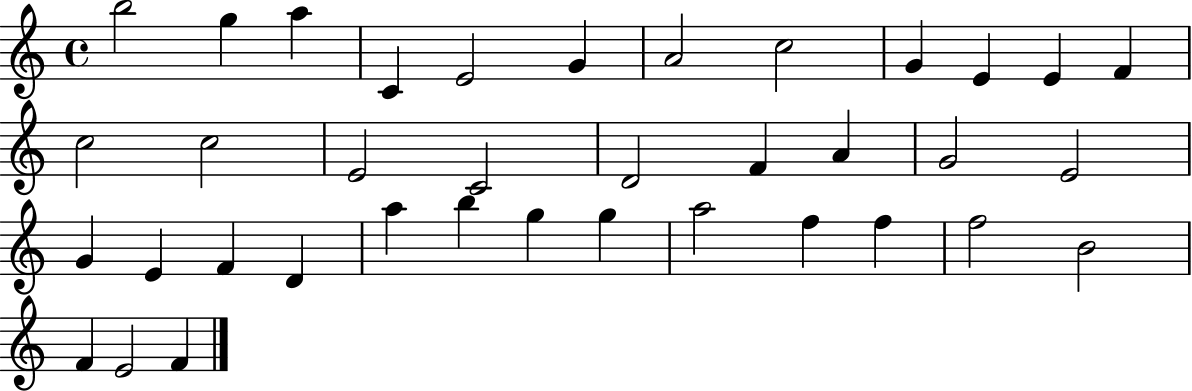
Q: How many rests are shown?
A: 0